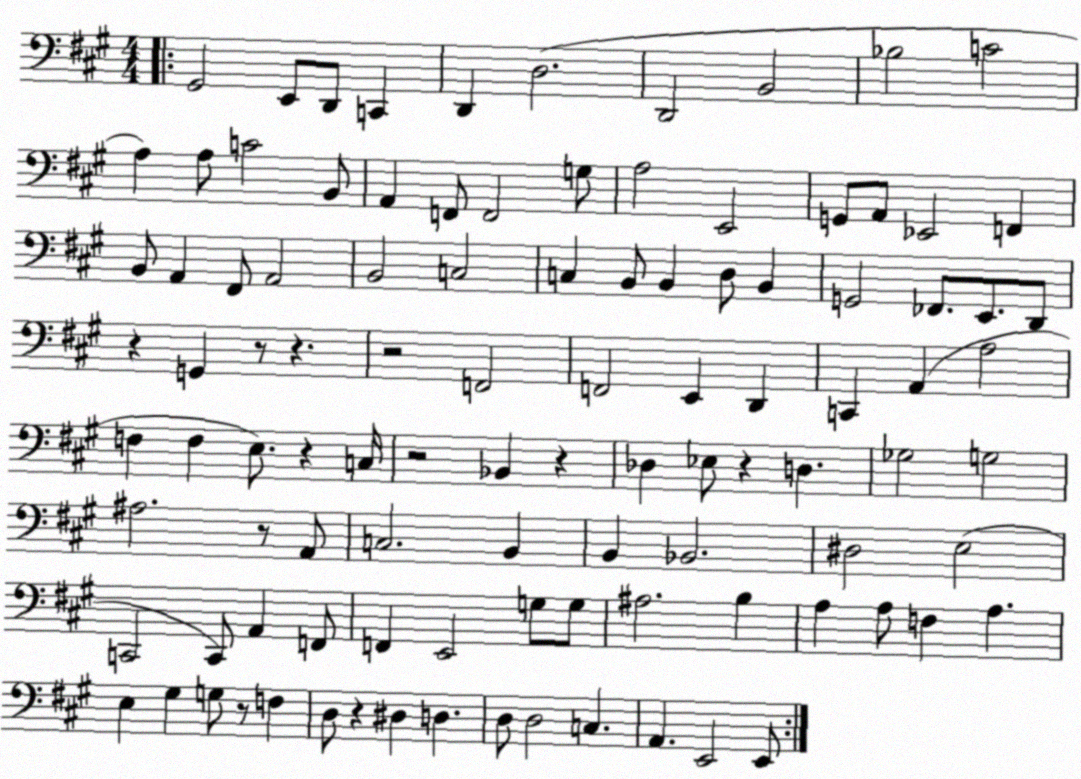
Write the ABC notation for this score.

X:1
T:
M:4/4
L:1/8
K:A clef=bass
|: G,,4 E,, D,, =C,,2 | D,,2 (D,6 | D,,4 B,,4 | _B,4 =C4 |
A,2) A, =C4 B,, | A,,2 =F,, =F,,4 =G, | A,4 E,,4 | =G,, A,, _E,,4 =F,,2 |
B,, A,,2 F,, A,,4 | B,,4 =C,4 | =C,2 B,, B,,2 D, B,,2 | =G,,4 _F,,3/2 E,,3/2 D,, |
z2 =G,,2 z z3 | z4 =F,,4 | =F,,4 E,,2 D,,2 | =C,,2 (A,,2 A,4 |
=F,2 =F,2 E,3/2) z2 =C,/2 | z4 _B,,2 z2 | _D,2 _E, z2 =D,3 | _G,4 =G,4 |
^A,6 z =A,, | =C,6 B,,2 | B,,2 _B,,6 | ^D,4 (E,4 |
=C,,4 =C,,) A,,2 =F,, | =F,,2 E,,4 =G, =G, | ^A,6 B,2 | A,2 A, =F,2 A,3 |
E,2 G,2 =G, z =F,2 | D, z2 ^D,2 =D,3 | D, D,4 =C,3 | A,,3 E,,4 E,, :|